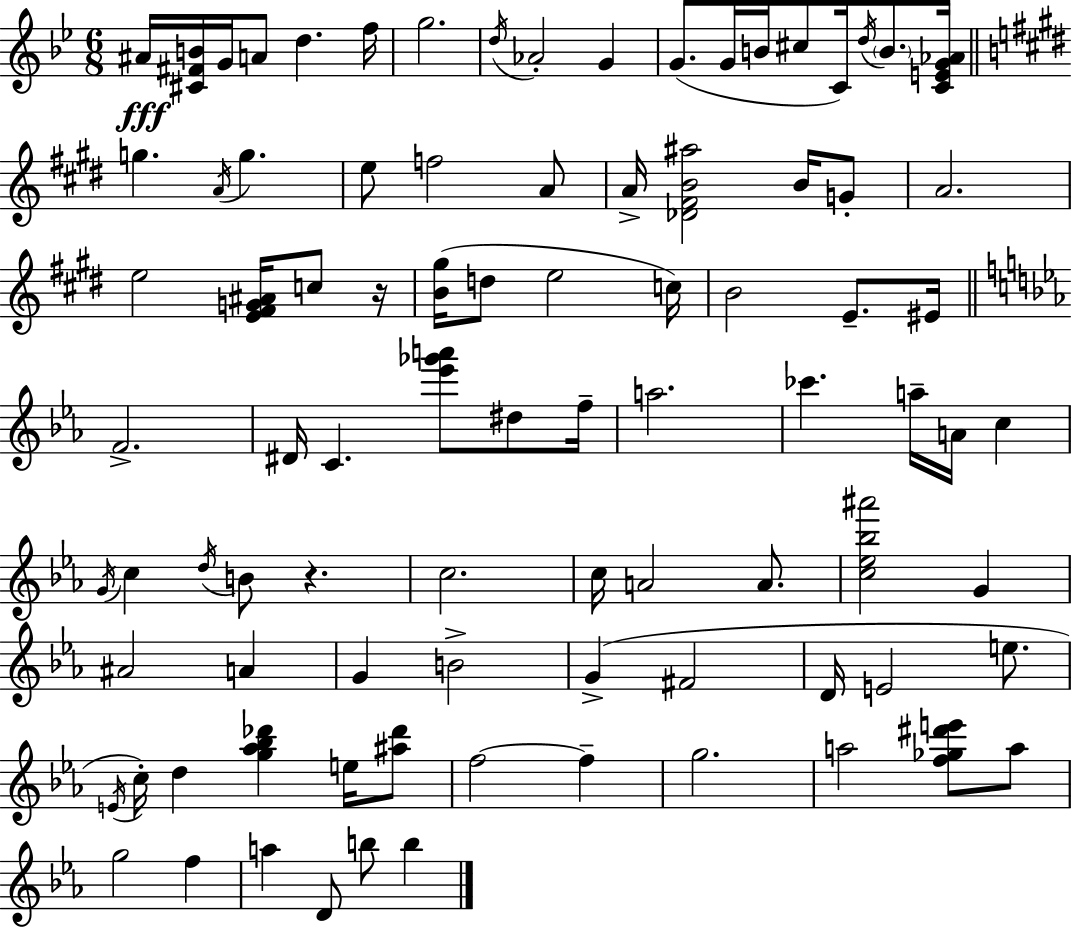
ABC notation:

X:1
T:
M:6/8
L:1/8
K:Gm
!fff!^A/2 [^C^F=B]/2 G/2 =A d3 =f/2 | g6 | {/d/2} ._A4 G2 | (G3/2 G/2 =B/2 ^c =C/2) {/d/2} =B3/2 [=C=EG_A]/2 ||
K:E
=g3 {/A/2} =g3 | e =f4 A | !accent!A/2 [_DFB^a]4 B/2 .=G | A6 |
e4 [EF=G^A]/2 =c z/2 | ([Bg]/2 =d e4 =c/2) | B4 !tenuto!E3/2 ^E/2 ||
K:Eb
!accent!F6 | ^D/2 C3 [e'_g'=a'] ^d !tenuto!f/2 | =a6 | _c'3 !tenuto!=a/2 =A/2 =c2 |
{/G/2} c2 {/d/2} =B z3 | c6 | c/2 =A4 =A3/2 | [ceb^a']4 G2 |
^A4 =A2 | G2 !accent!=B4 | (!accent!G2 ^F4 | D/2 =E4 =e3/2 |
{/=E/2} .c/2) d2 [gab_d']2 =e/2 [^a_d'] | f4- !tenuto!f2 | g6 | =a4 [f_g^d'=e'] =a |
g4 f2 | =a2 D =b =b2 |]